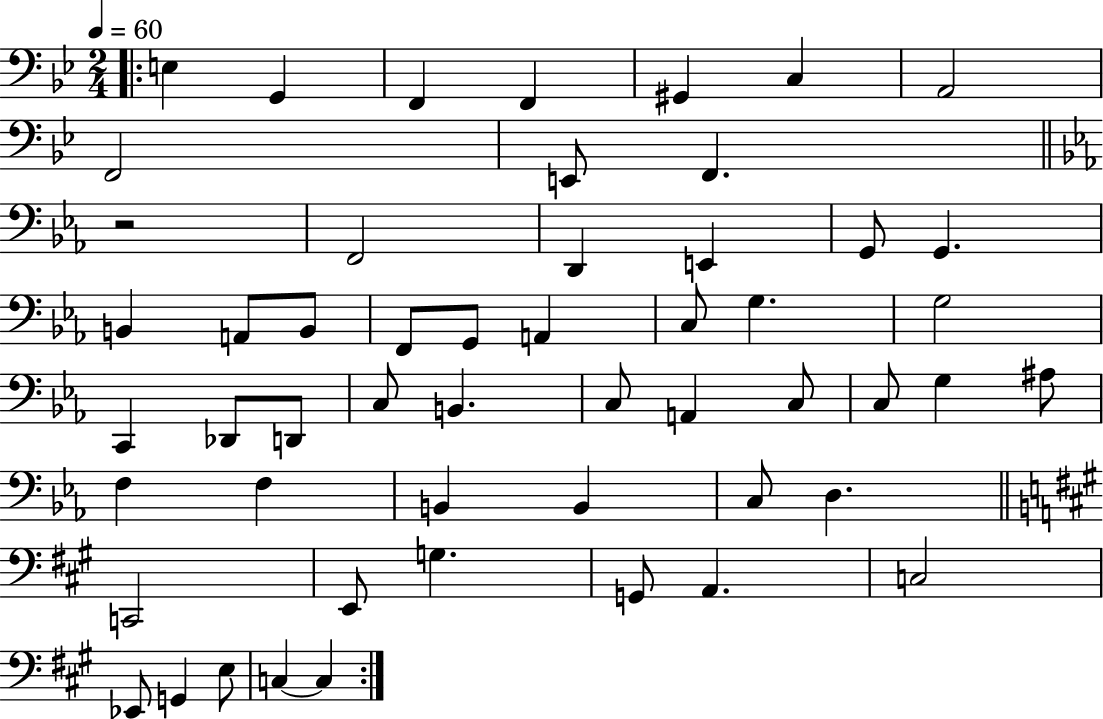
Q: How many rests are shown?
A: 1